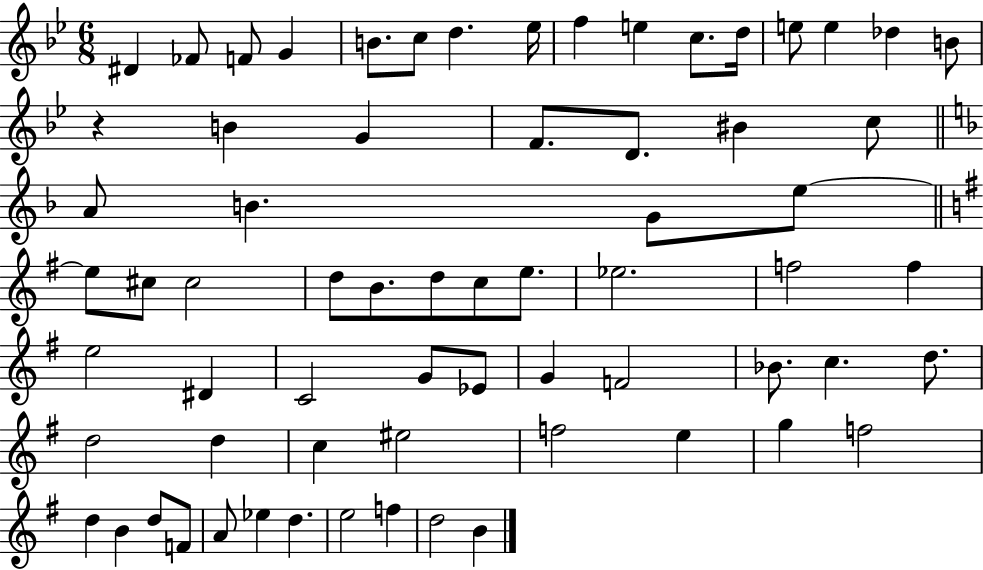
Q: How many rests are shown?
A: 1